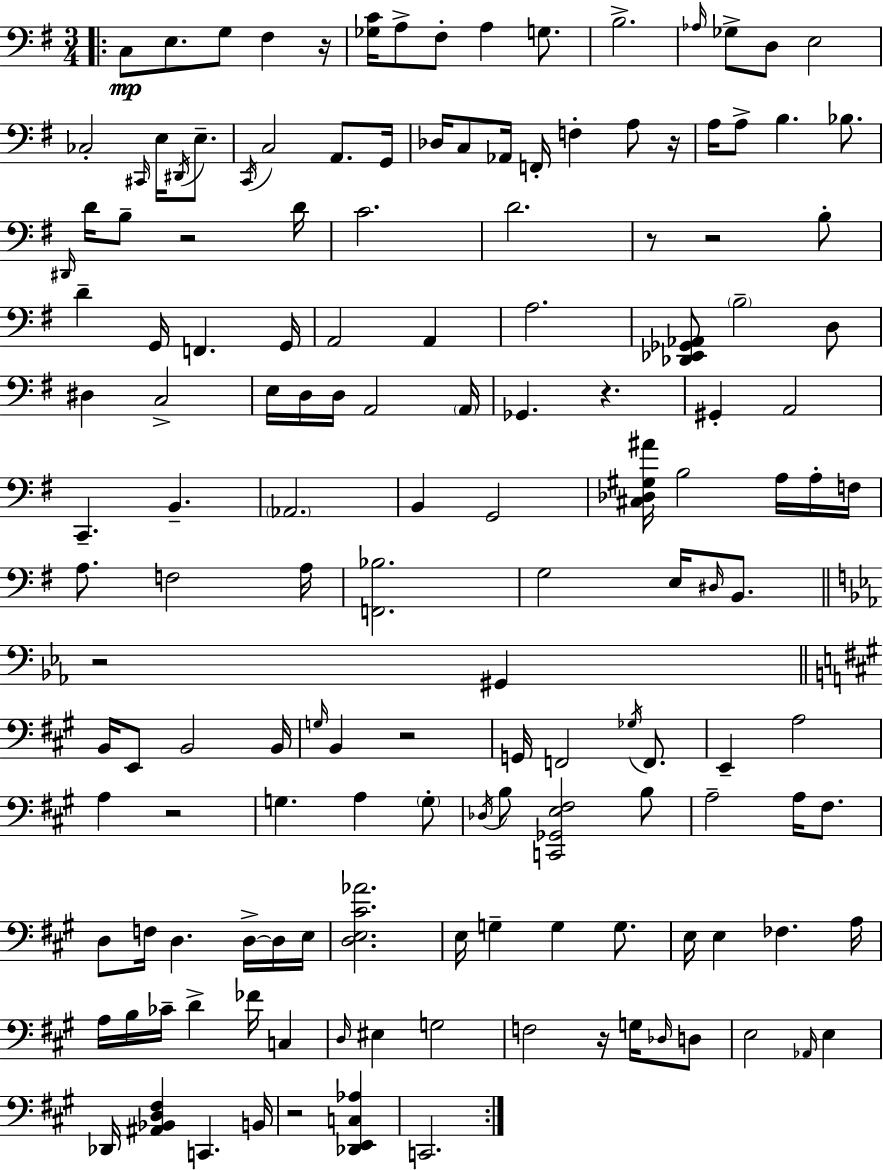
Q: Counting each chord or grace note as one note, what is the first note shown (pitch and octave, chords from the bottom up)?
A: C3